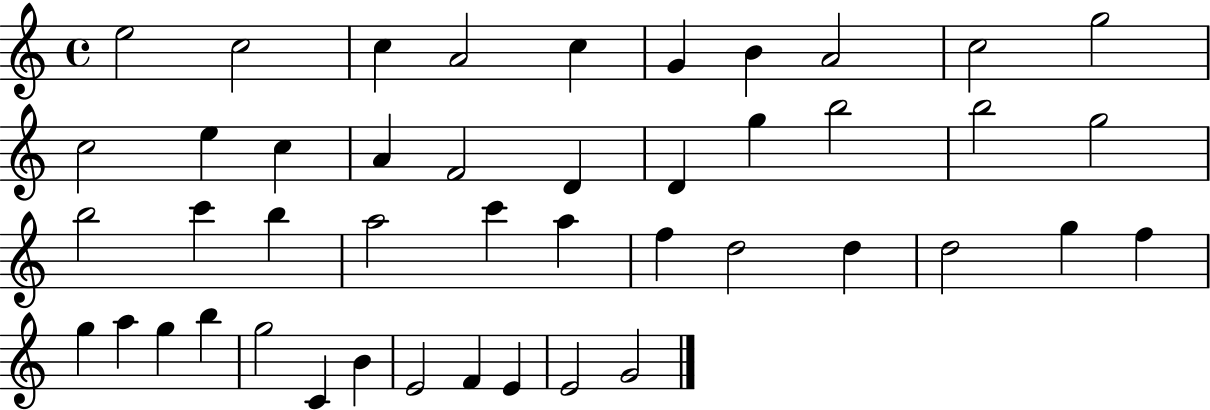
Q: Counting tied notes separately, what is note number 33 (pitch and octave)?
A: F5